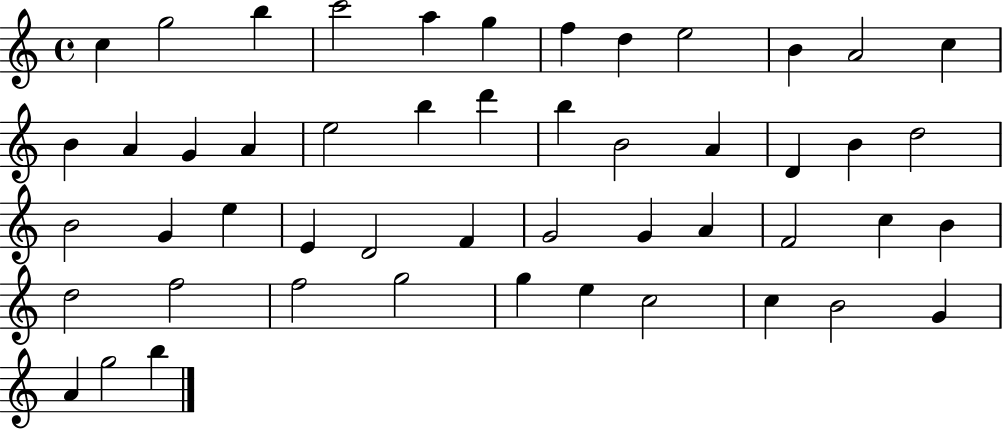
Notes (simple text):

C5/q G5/h B5/q C6/h A5/q G5/q F5/q D5/q E5/h B4/q A4/h C5/q B4/q A4/q G4/q A4/q E5/h B5/q D6/q B5/q B4/h A4/q D4/q B4/q D5/h B4/h G4/q E5/q E4/q D4/h F4/q G4/h G4/q A4/q F4/h C5/q B4/q D5/h F5/h F5/h G5/h G5/q E5/q C5/h C5/q B4/h G4/q A4/q G5/h B5/q